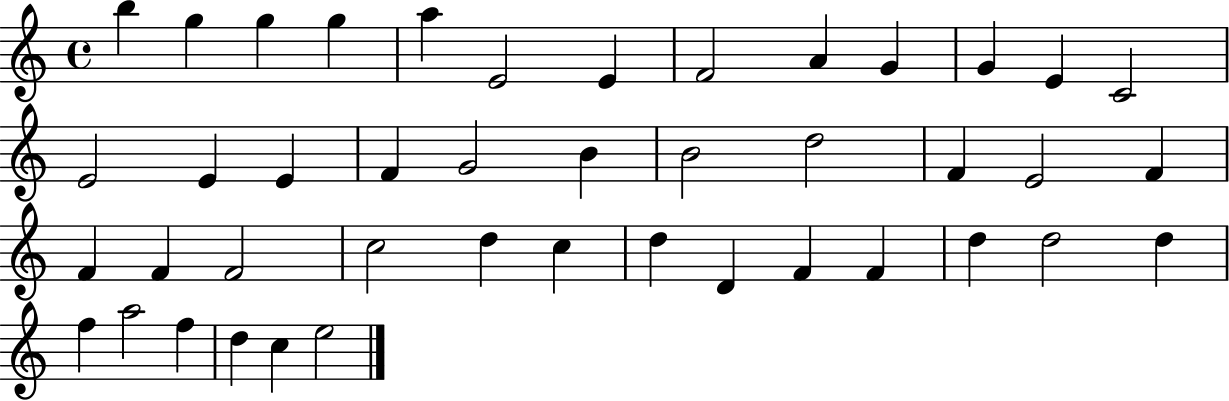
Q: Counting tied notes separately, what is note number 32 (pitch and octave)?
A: D4